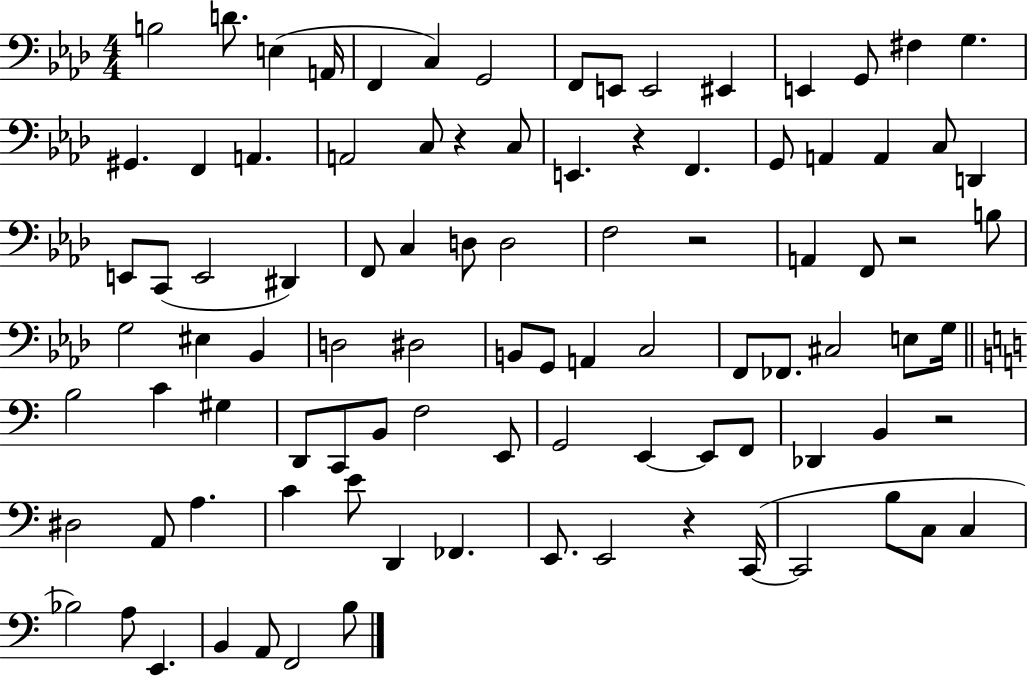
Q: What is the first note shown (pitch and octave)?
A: B3